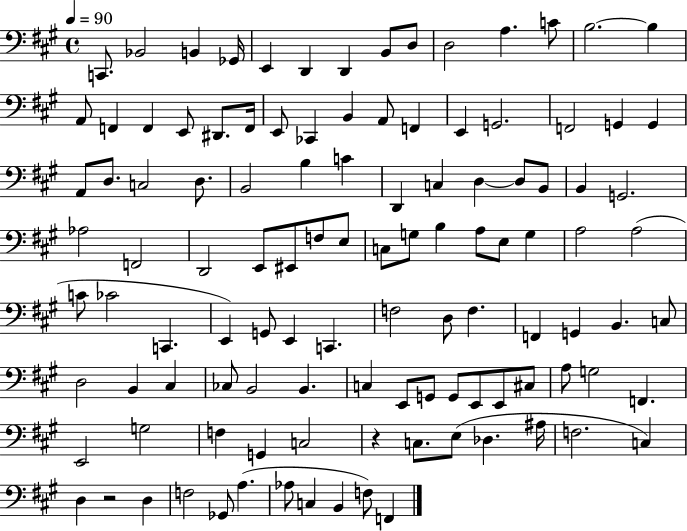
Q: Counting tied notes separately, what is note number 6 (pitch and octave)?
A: D2